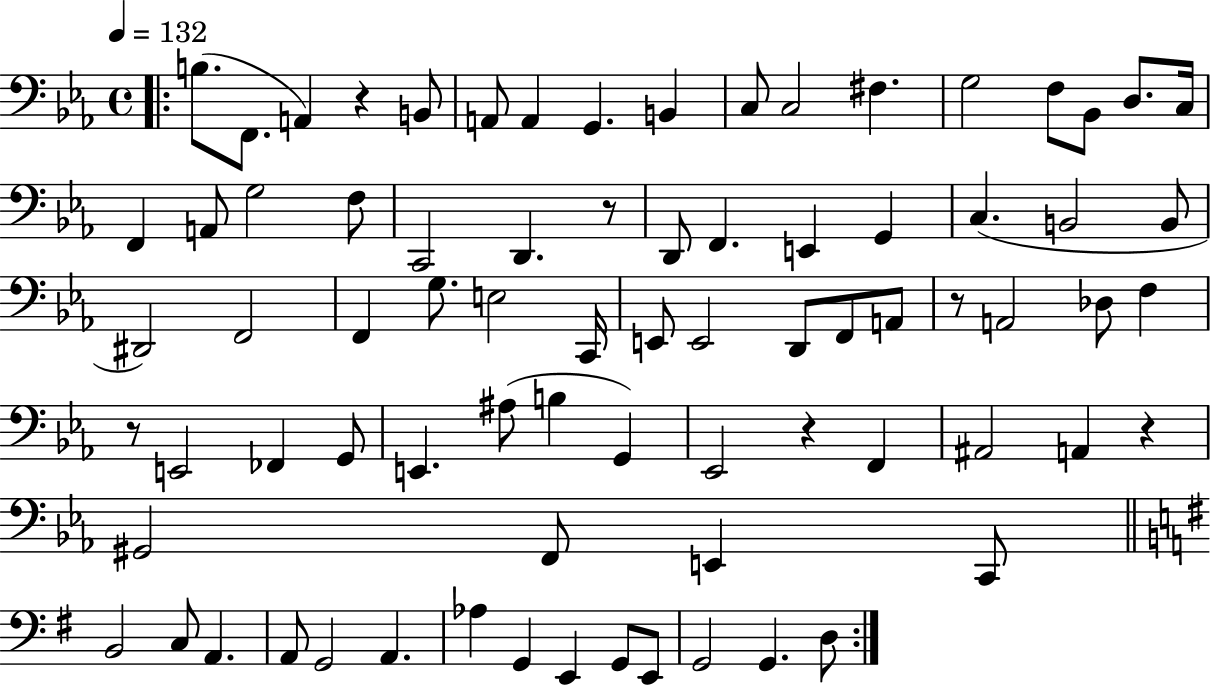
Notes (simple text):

B3/e. F2/e. A2/q R/q B2/e A2/e A2/q G2/q. B2/q C3/e C3/h F#3/q. G3/h F3/e Bb2/e D3/e. C3/s F2/q A2/e G3/h F3/e C2/h D2/q. R/e D2/e F2/q. E2/q G2/q C3/q. B2/h B2/e D#2/h F2/h F2/q G3/e. E3/h C2/s E2/e E2/h D2/e F2/e A2/e R/e A2/h Db3/e F3/q R/e E2/h Fb2/q G2/e E2/q. A#3/e B3/q G2/q Eb2/h R/q F2/q A#2/h A2/q R/q G#2/h F2/e E2/q C2/e B2/h C3/e A2/q. A2/e G2/h A2/q. Ab3/q G2/q E2/q G2/e E2/e G2/h G2/q. D3/e